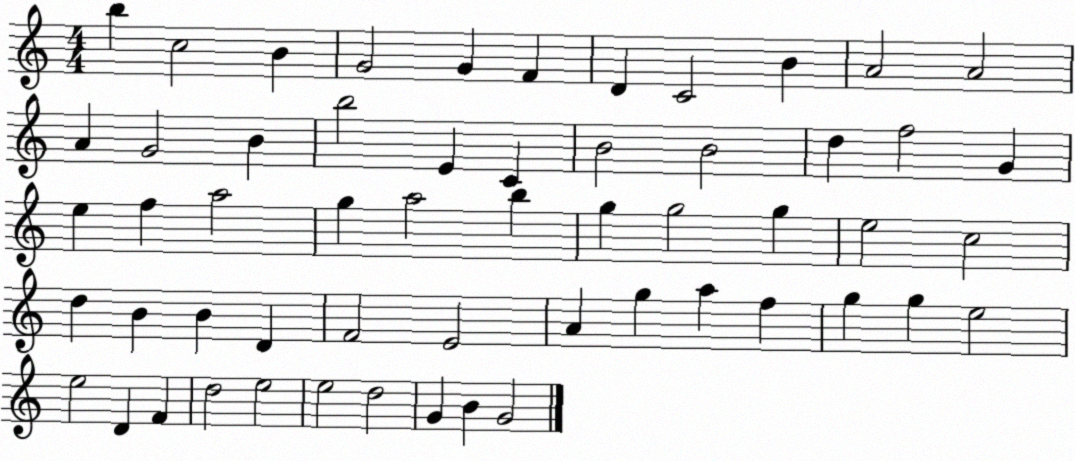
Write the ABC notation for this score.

X:1
T:
M:4/4
L:1/8
K:C
b2 c4 B2 | G4 G2 F2 | D2 C4 B2 | A4 A4 |
A2 G4 B2 | b4 E2 C2 | B4 B4 | d2 f4 G2 |
e2 f2 a4 | g2 a4 b2 | g2 g4 g2 | e4 c4 |
d2 B2 B2 D2 | F4 E4 | A2 g2 a2 f2 | g2 g2 e4 |
e4 D2 F2 | d4 e4 | e4 d4 | G2 B2 G4 |]